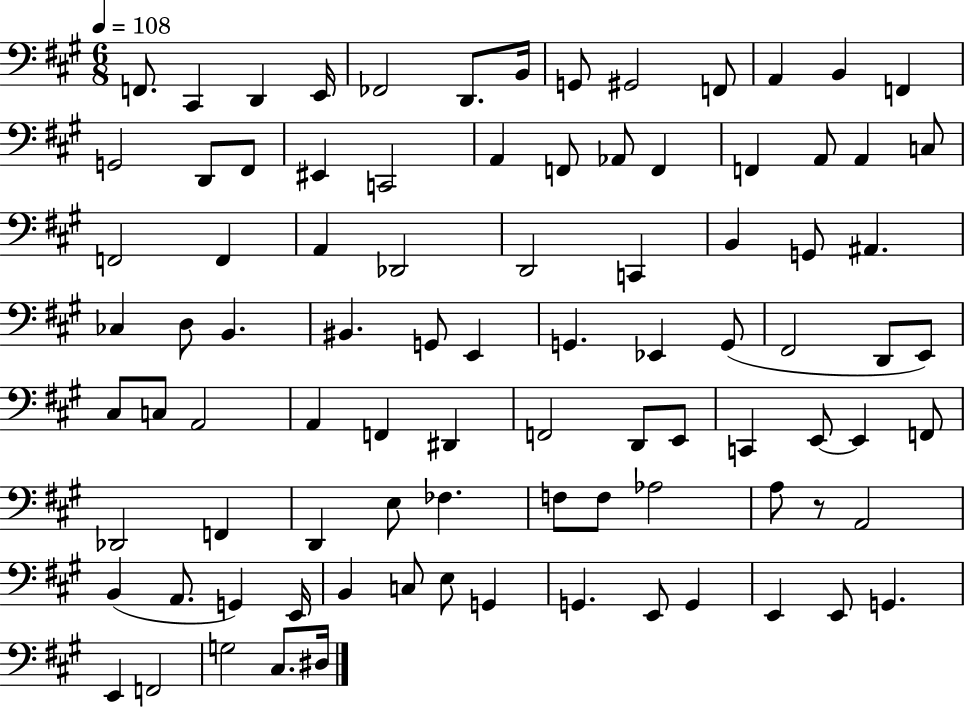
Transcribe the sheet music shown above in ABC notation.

X:1
T:
M:6/8
L:1/8
Q:1/4=108
K:A clef=bass
=F,,3/2 C,,2 D,,2 E,,/2 | _F,,4 D,,3/2 B,,/2 | =G,, ^G,,4 =F,, | A,,2 B,,2 =F,,2 |
=G,,4 D,, F,, | ^E,,2 =C,,4 | A,,2 =F,, _A,, =F,,2 | =F,,2 A,, A,,2 =C, |
=F,,4 =F,,2 | A,,2 _D,,4 | D,,4 =C,,2 | B,,2 =G,, ^A,,3 |
_C,2 D, B,,3 | ^B,,3 =G,, E,,2 | =G,,3 _E,,2 (=G,, | F,,4 D,, E,,) |
C, =C, A,,4 | A,,2 =F,,2 ^D,,2 | =F,,4 D,, E,, | =C,,2 E,,- E,,2 =F,, |
_D,,4 =F,,2 | D,,2 E, _F,3 | =F, =F, _A,4 | A, z A,,4 |
(B,,2 A,,3/2 =G,,2) E,,/2 | B,,2 =C, E, =G,,2 | =G,,3 E,, =G,,2 | E,,2 E,, =G,,3 |
E,,2 =F,,4 | =G,4 C,3/2 ^D,/2 |]